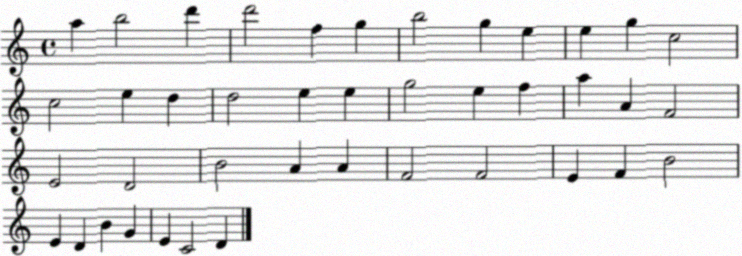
X:1
T:
M:C
L:1/8
K:C
a2 b4 d'2 | d'4 f2 g2 | b4 g2 e2 | e2 g2 c4 |
c4 e2 d2 | d4 e2 e2 | g4 e2 f2 | a2 A2 F4 |
E4 D4 | B4 A2 A2 | F4 F4 | E2 F2 B4 |
E2 D2 B2 G2 | E2 C4 D2 |]